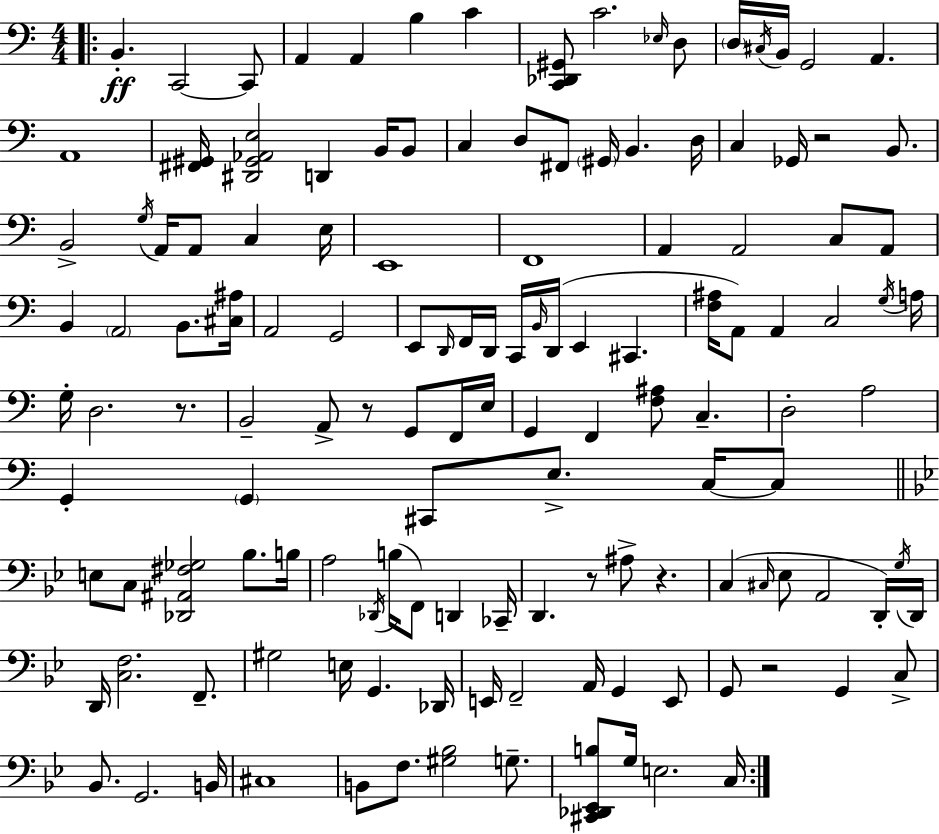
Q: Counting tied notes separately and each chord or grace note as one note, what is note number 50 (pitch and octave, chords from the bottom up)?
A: E2